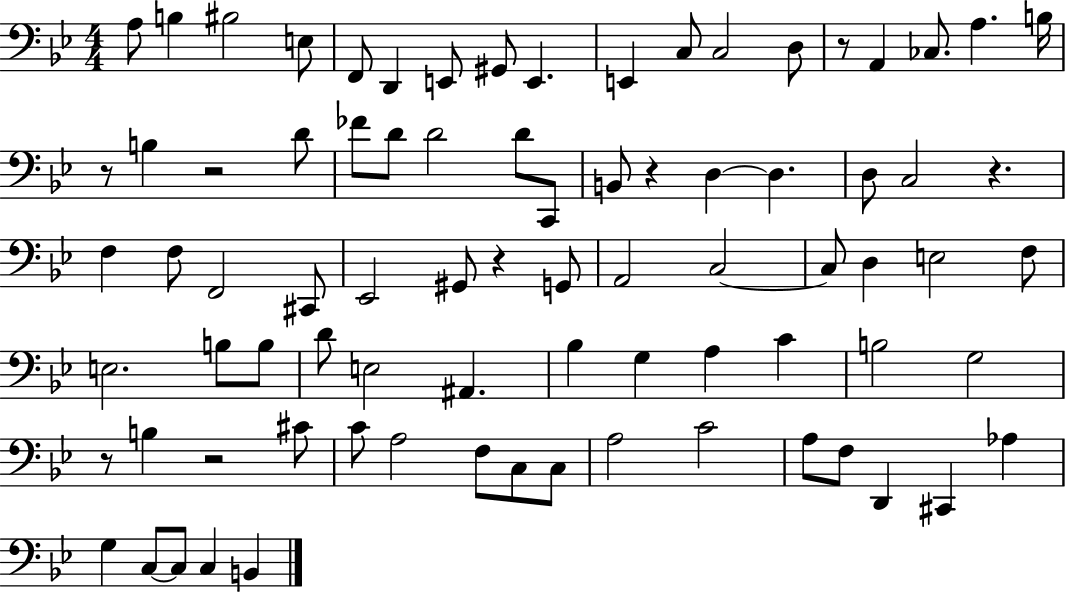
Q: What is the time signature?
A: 4/4